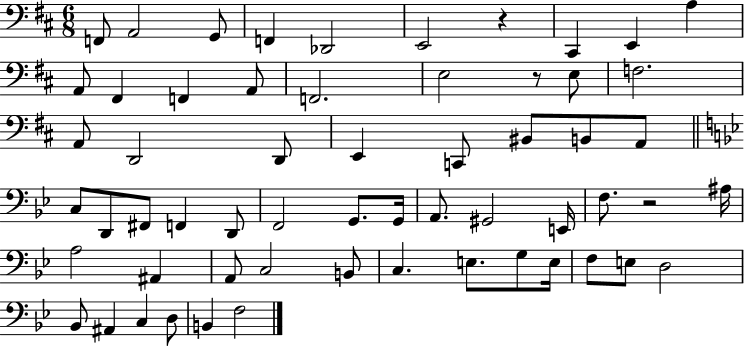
X:1
T:
M:6/8
L:1/8
K:D clef=bass
=F,, A,,4 G,, | =F,,2 _D,,4 | E,,4 z2 | C,,2 E,,2 A,2 |
A,, F,,2 =F,,2 A,, | =F,,6 | E,4 z E, | =F,6 |
A,, D,,4 D,, | E,,2 =C,, ^B,, =B,, A,, ||
K:Gm clef=bass
C, D,, ^F,, =F,,2 D,, | F,,4 G,,3/2 G,,/2 | A,,3/2 ^G,,4 =E,,/2 | F,3/2 z4 ^A,/2 |
A,4 ^A,,2 | A,, C,4 =B,, | C,3 =E,3/2 G, =E,/2 | F, =E, D,4 |
B,, ^A,,2 C,2 D, | =B,,2 F,4 |]